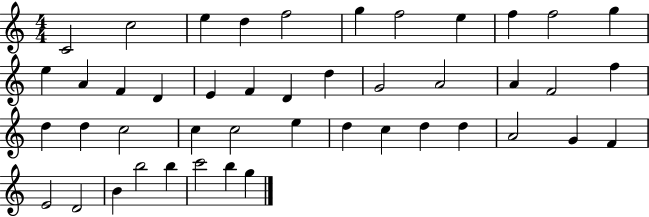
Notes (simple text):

C4/h C5/h E5/q D5/q F5/h G5/q F5/h E5/q F5/q F5/h G5/q E5/q A4/q F4/q D4/q E4/q F4/q D4/q D5/q G4/h A4/h A4/q F4/h F5/q D5/q D5/q C5/h C5/q C5/h E5/q D5/q C5/q D5/q D5/q A4/h G4/q F4/q E4/h D4/h B4/q B5/h B5/q C6/h B5/q G5/q